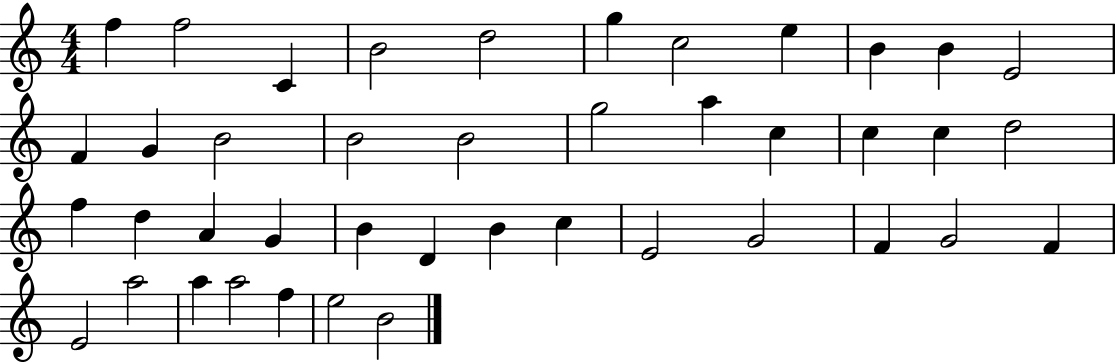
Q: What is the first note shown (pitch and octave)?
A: F5